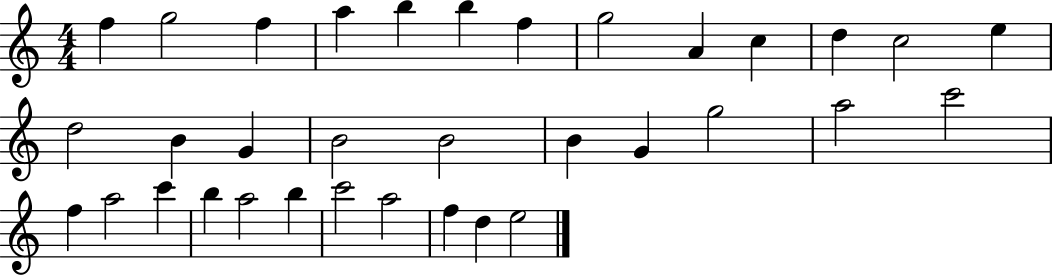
{
  \clef treble
  \numericTimeSignature
  \time 4/4
  \key c \major
  f''4 g''2 f''4 | a''4 b''4 b''4 f''4 | g''2 a'4 c''4 | d''4 c''2 e''4 | \break d''2 b'4 g'4 | b'2 b'2 | b'4 g'4 g''2 | a''2 c'''2 | \break f''4 a''2 c'''4 | b''4 a''2 b''4 | c'''2 a''2 | f''4 d''4 e''2 | \break \bar "|."
}